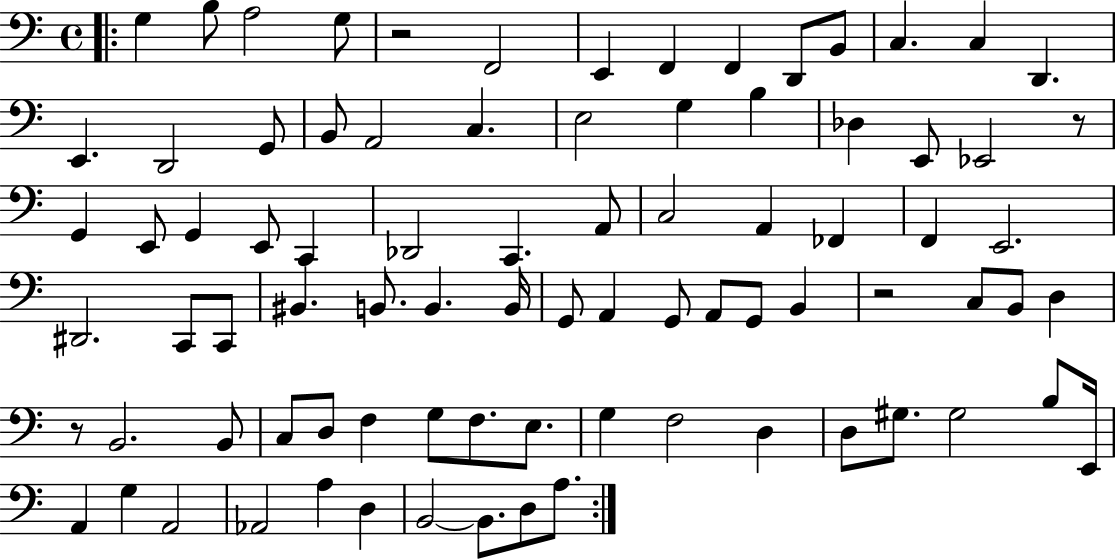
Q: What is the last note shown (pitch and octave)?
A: A3